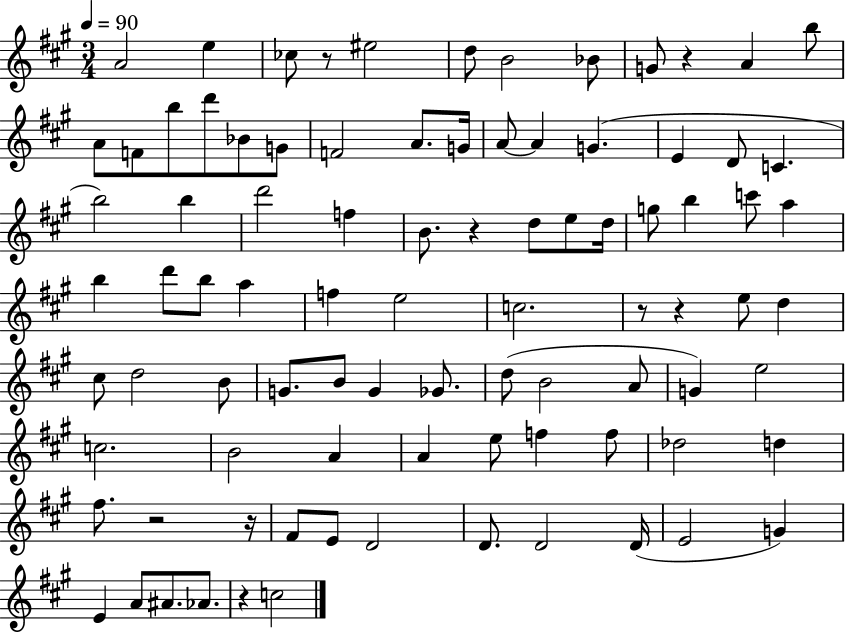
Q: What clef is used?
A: treble